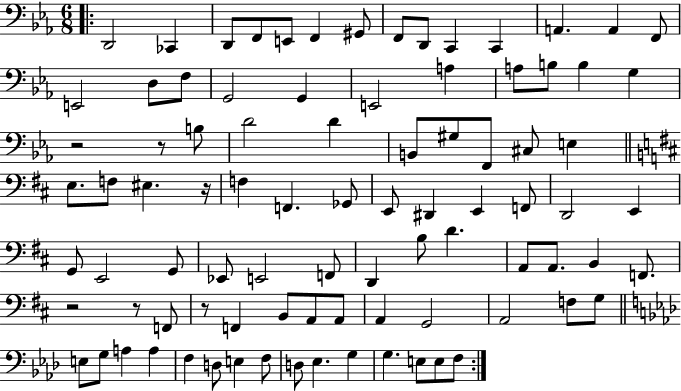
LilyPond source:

{
  \clef bass
  \numericTimeSignature
  \time 6/8
  \key ees \major
  \repeat volta 2 { \bar ".|:" d,2 ces,4 | d,8 f,8 e,8 f,4 gis,8 | f,8 d,8 c,4 c,4 | a,4. a,4 f,8 | \break e,2 d8 f8 | g,2 g,4 | e,2 a4 | a8 b8 b4 g4 | \break r2 r8 b8 | d'2 d'4 | b,8 gis8 f,8 cis8 e4 | \bar "||" \break \key b \minor e8. f8 eis4. r16 | f4 f,4. ges,8 | e,8 dis,4 e,4 f,8 | d,2 e,4 | \break g,8 e,2 g,8 | ees,8 e,2 f,8 | d,4 b8 d'4. | a,8 a,8. b,4 f,8. | \break r2 r8 f,8 | r8 f,4 b,8 a,8 a,8 | a,4 g,2 | a,2 f8 g8 | \break \bar "||" \break \key aes \major e8 g8 a4 a4 | f4 d8 e4 f8 | d8 ees4. g4 | g4. e8 e8 f8 | \break }
}